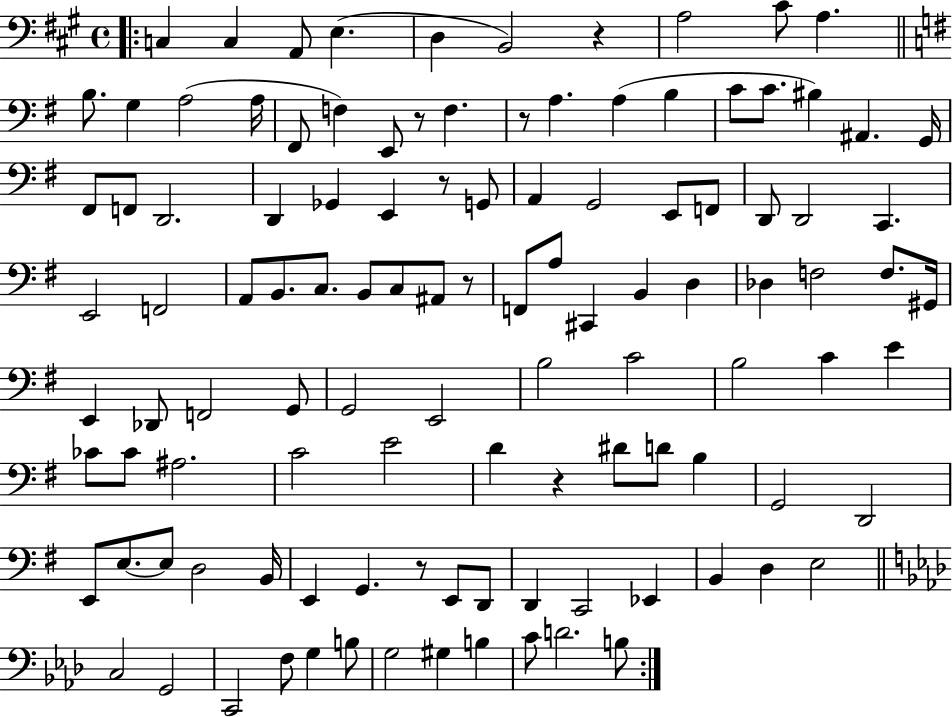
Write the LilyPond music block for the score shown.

{
  \clef bass
  \time 4/4
  \defaultTimeSignature
  \key a \major
  \repeat volta 2 { \bar ".|:" c4 c4 a,8 e4.( | d4 b,2) r4 | a2 cis'8 a4. | \bar "||" \break \key e \minor b8. g4 a2( a16 | fis,8 f4) e,8 r8 f4. | r8 a4. a4( b4 | c'8 c'8. bis4) ais,4. g,16 | \break fis,8 f,8 d,2. | d,4 ges,4 e,4 r8 g,8 | a,4 g,2 e,8 f,8 | d,8 d,2 c,4. | \break e,2 f,2 | a,8 b,8. c8. b,8 c8 ais,8 r8 | f,8 a8 cis,4 b,4 d4 | des4 f2 f8. gis,16 | \break e,4 des,8 f,2 g,8 | g,2 e,2 | b2 c'2 | b2 c'4 e'4 | \break ces'8 ces'8 ais2. | c'2 e'2 | d'4 r4 dis'8 d'8 b4 | g,2 d,2 | \break e,8 e8.~ e8 d2 b,16 | e,4 g,4. r8 e,8 d,8 | d,4 c,2 ees,4 | b,4 d4 e2 | \break \bar "||" \break \key aes \major c2 g,2 | c,2 f8 g4 b8 | g2 gis4 b4 | c'8 d'2. b8 | \break }
}